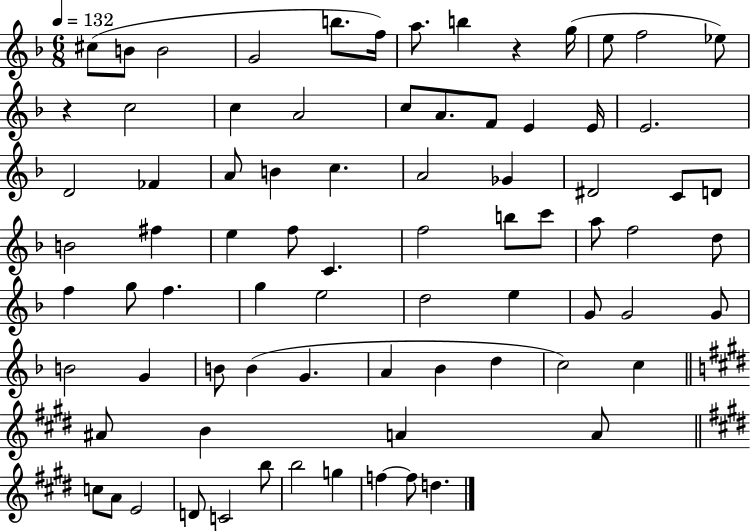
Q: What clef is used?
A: treble